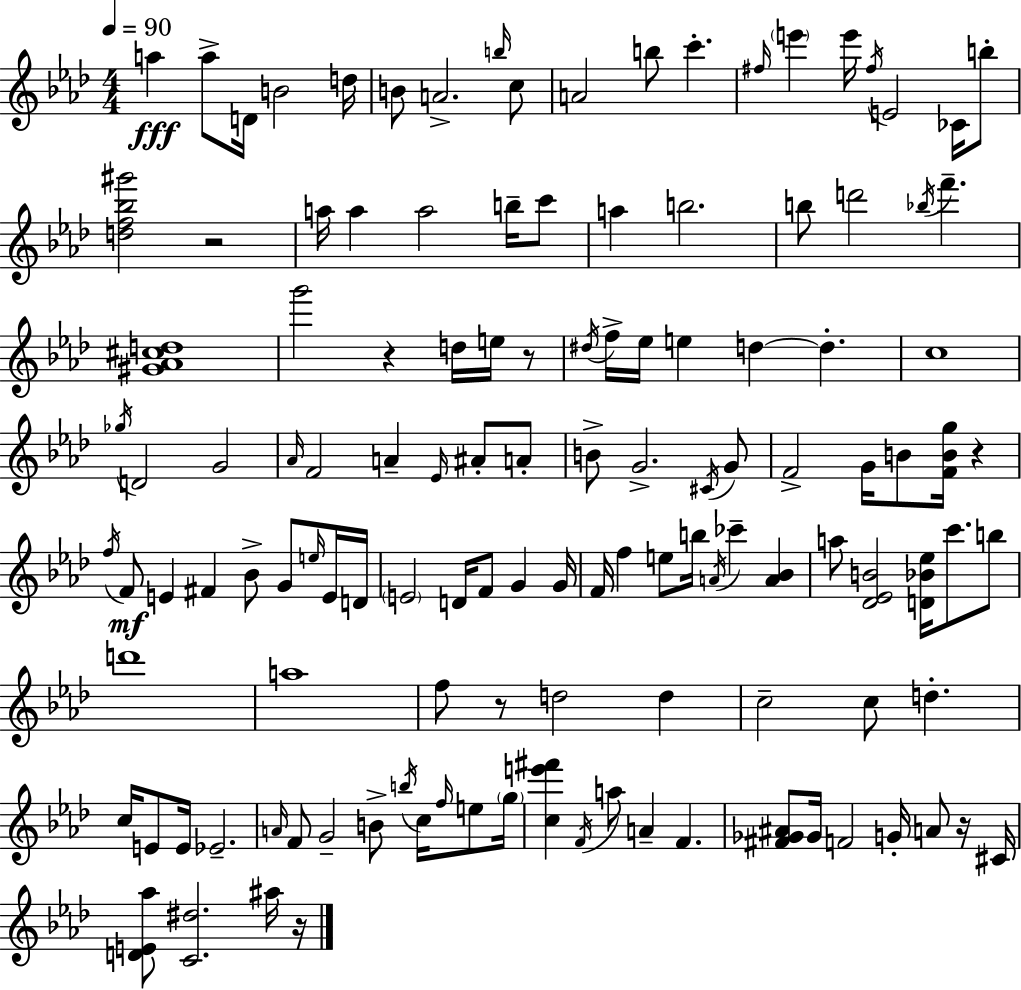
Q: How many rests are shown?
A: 7